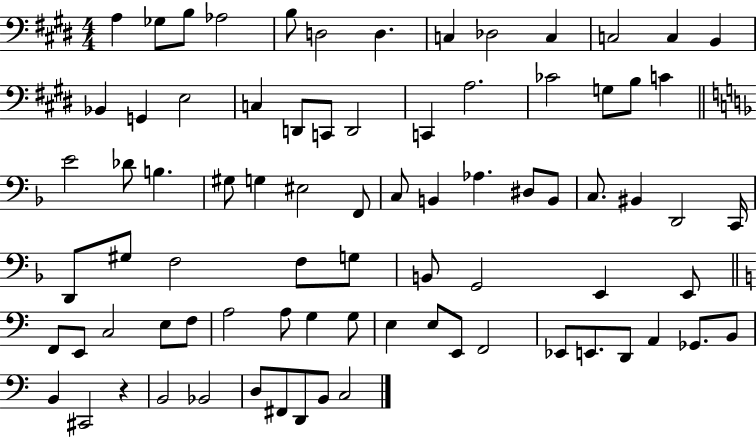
X:1
T:
M:4/4
L:1/8
K:E clef=bass
A,2 _G, B, _A,4 | B, =D,4 =D,3 | =C,2 _D,4 =C,2 | =C,4 =C,2 B,,2 |
_B,,2 =G,,2 E,4 | =C,2 =D,, =C,, =D,,4 | =C,,2 A,6 | _C4 =G, B, =C2 ||
K:Dm clef=bass
E4 _D =B,3 | ^G, =G,2 ^E,4 F,, | C, =B,,2 _A,3 ^D, =B,, | C,3/2 ^B,,2 D,,4 C,,/2 |
D,, ^G, F,4 F, =G, | =B,, G,,4 E,,2 E,, ||
K:C clef=bass
F,, E,, C,4 E, F, | A,4 A, G,2 G, | E,2 E, E,, F,,4 | _E,, =E,,3/2 D,, A,,2 _G,,3/2 B,, |
B,,2 ^C,,4 z2 | B,,4 _B,,4 | D, ^F,, D,, B,, C,4 |]